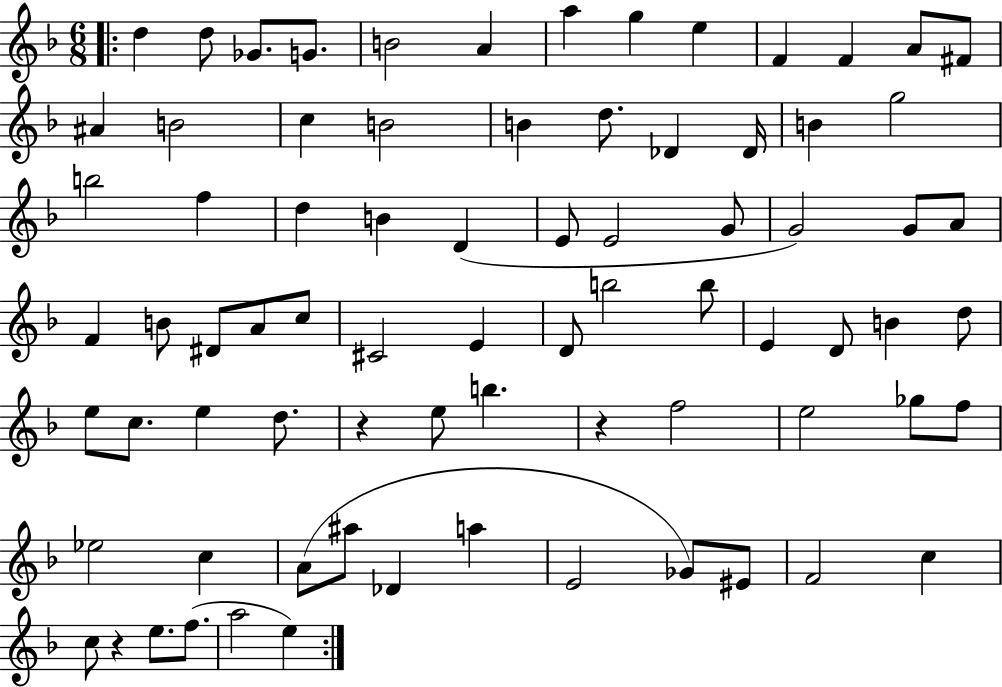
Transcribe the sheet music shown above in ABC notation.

X:1
T:
M:6/8
L:1/8
K:F
|: d2 d _G3/2 =G3/2 | =B4 A2 | a2 g2 e2 | F2 F2 A ^F |
^A2 =B4 | c2 =B4 | =B2 d3/2 _D2 _D/2 | =B2 g4 |
=b4 f2 | d2 =B2 (D2 | E E4 G | G4) G A |
F2 =B ^D A c | ^C4 E2 | D =b4 =b | E2 D =B2 d |
e c3/2 e2 d3/2 | z2 e =b3 | z2 f4 | e4 _g f |
_e4 c2 | (A ^a _D2 =a2 | E4 _G) ^E | F4 c2 |
c z2 e3/2 (f3/2 | a4 e2) :|